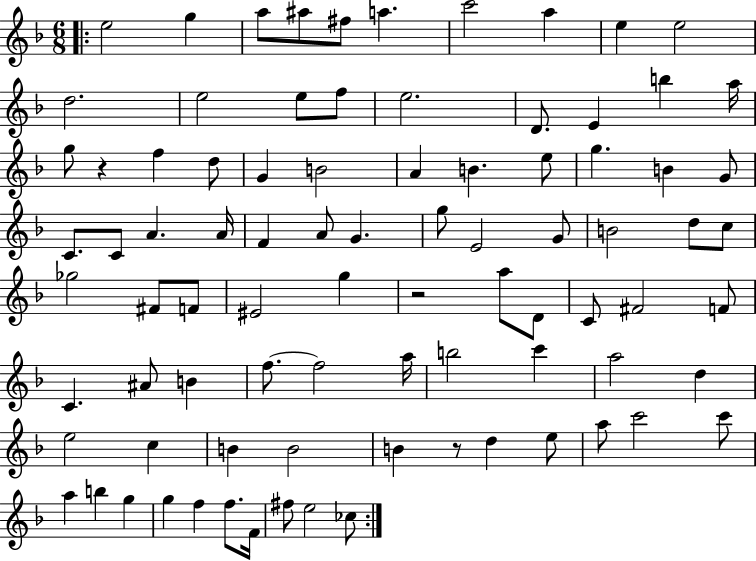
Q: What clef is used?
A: treble